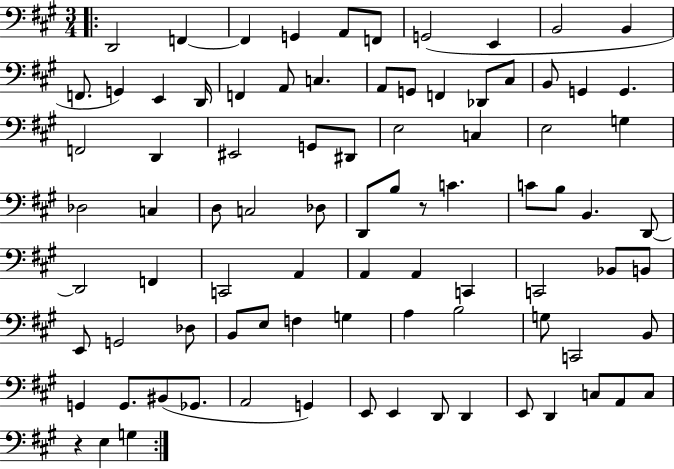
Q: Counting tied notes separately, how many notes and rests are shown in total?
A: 87